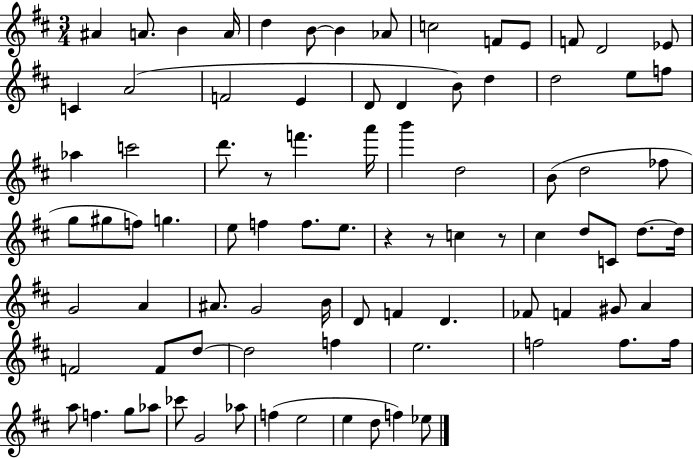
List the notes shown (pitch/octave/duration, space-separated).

A#4/q A4/e. B4/q A4/s D5/q B4/e B4/q Ab4/e C5/h F4/e E4/e F4/e D4/h Eb4/e C4/q A4/h F4/h E4/q D4/e D4/q B4/e D5/q D5/h E5/e F5/e Ab5/q C6/h D6/e. R/e F6/q. A6/s B6/q D5/h B4/e D5/h Fb5/e G5/e G#5/e F5/e G5/q. E5/e F5/q F5/e. E5/e. R/q R/e C5/q R/e C#5/q D5/e C4/e D5/e. D5/s G4/h A4/q A#4/e. G4/h B4/s D4/e F4/q D4/q. Fb4/e F4/q G#4/e A4/q F4/h F4/e D5/e D5/h F5/q E5/h. F5/h F5/e. F5/s A5/e F5/q. G5/e Ab5/e Cb6/e G4/h Ab5/e F5/q E5/h E5/q D5/e F5/q Eb5/e